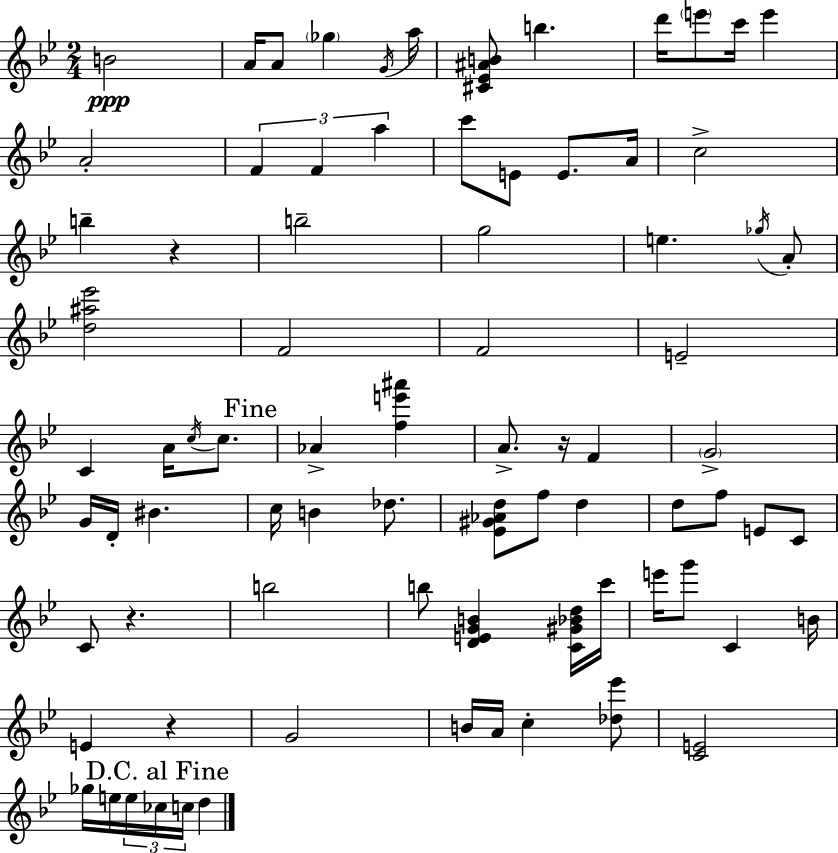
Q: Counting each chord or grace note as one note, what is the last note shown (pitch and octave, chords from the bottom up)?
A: D5